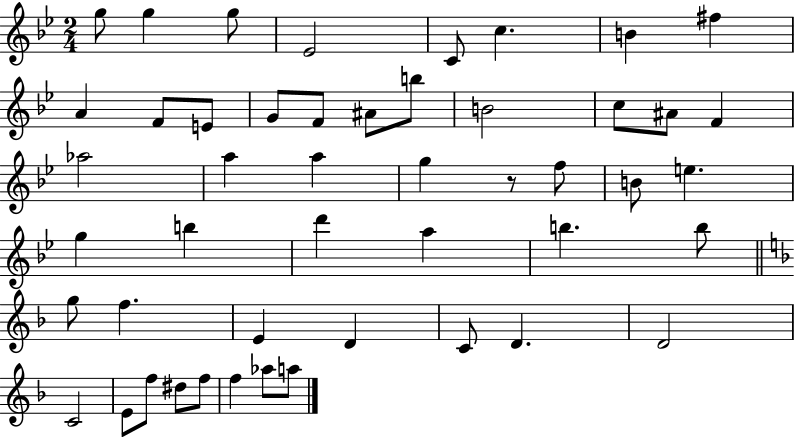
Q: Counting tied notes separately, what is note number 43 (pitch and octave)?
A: D#5